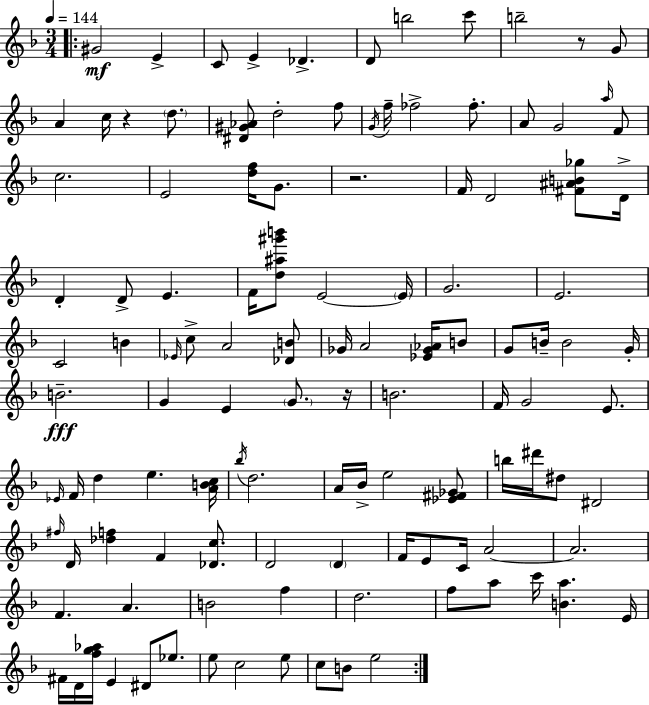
X:1
T:
M:3/4
L:1/8
Q:1/4=144
K:F
|: !mf!^G4 !accent!E2 | C !accent!E2 !accent!_D3 | D =b4 c' | !tenuto!=b4 z G |
A2 c/2 z2 d3/2 | [^D^G_A] .=d4 f | {/G/2} !tenuto!f/2 !accent!_f4 ._f3/2 | A G4 {a/2} F |
c6 | E4 [df]/2 G3/2 | z6 | F/2 D4 [^F^A=B_g] !accent!D/2 |
.D2 !accent!D E3 | F/2 [d^a^g'=b'] E4- E/2 | G6 | E6 |
C4 =B2 | {_E/2} !accent!c A4 [_D=B] | _G/2 A4 [_E_G_A]/2 =B | G !tenuto!=B/2 =B4 .G/2 |
!fff!!tenuto!=B6 | G2 E2 G3/2 z/2 | =B6 | F/2 G4 E3/2 |
{_E/2} F/2 d2 =e3 [A=Bc]/2 | {/b/2} d6 | A/2 !accent!B/2 e4 [_E^F_G] | =b/2 ^d'/2 ^d ^D4 |
{^f/2} D/2 [_d=f]2 =F2 [_Dc]3/2 | D4 D2 | F/2 E C/2 A4- | A6 |
F3 A3 | =B4 f2 | d6 | f a c'/2 [=Ba]3 E/2 |
^F/2 D/2 [=fg_a]/2 E2 ^D _e3/2 | e c4 e | c =B e4 :|